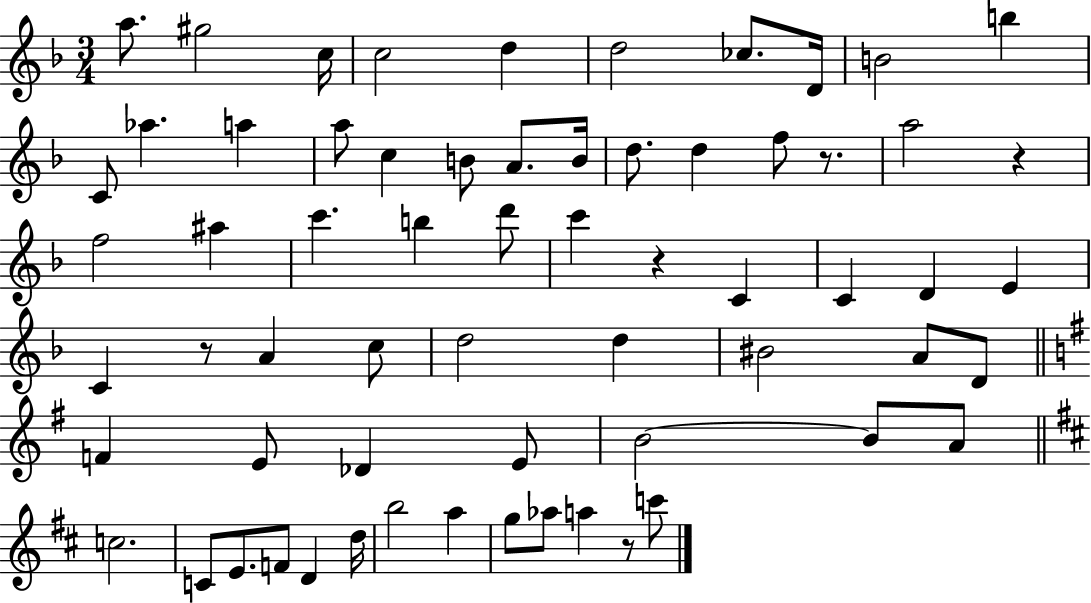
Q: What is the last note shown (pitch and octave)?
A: C6